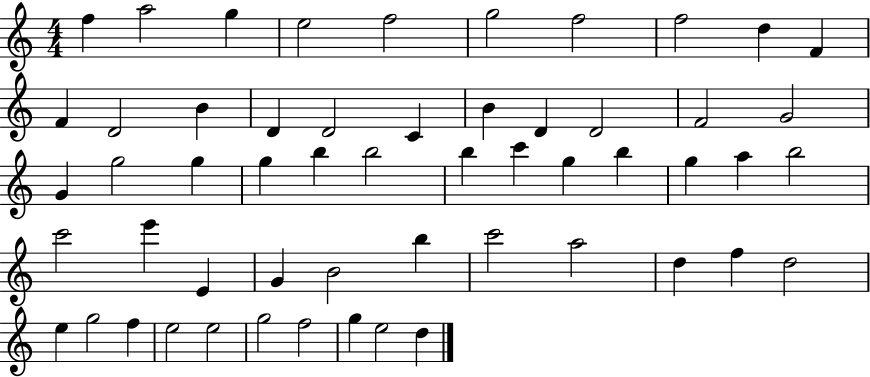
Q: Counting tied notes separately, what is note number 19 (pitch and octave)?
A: D4